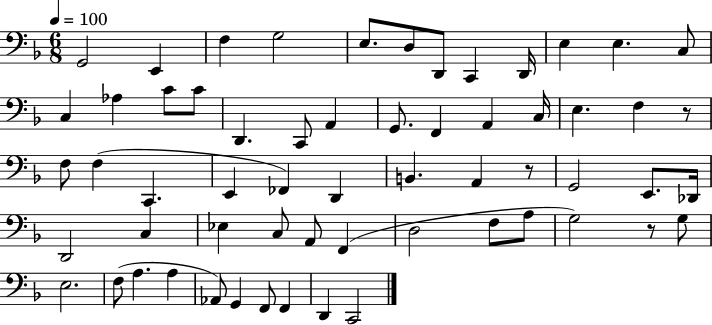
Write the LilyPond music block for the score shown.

{
  \clef bass
  \numericTimeSignature
  \time 6/8
  \key f \major
  \tempo 4 = 100
  g,2 e,4 | f4 g2 | e8. d8 d,8 c,4 d,16 | e4 e4. c8 | \break c4 aes4 c'8 c'8 | d,4. c,8 a,4 | g,8. f,4 a,4 c16 | e4. f4 r8 | \break f8 f4( c,4. | e,4 fes,4) d,4 | b,4. a,4 r8 | g,2 e,8. des,16 | \break d,2 c4 | ees4 c8 a,8 f,4( | d2 f8 a8 | g2) r8 g8 | \break e2. | f8( a4. a4 | aes,8) g,4 f,8 f,4 | d,4 c,2 | \break \bar "|."
}